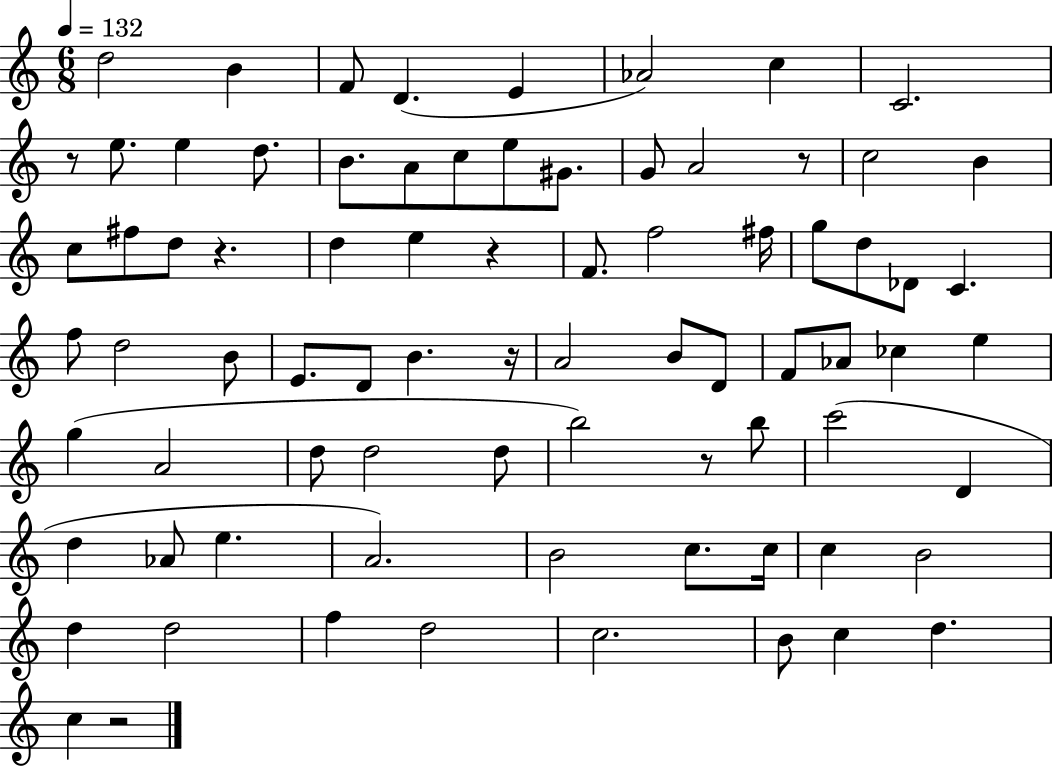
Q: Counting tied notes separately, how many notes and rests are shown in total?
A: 79